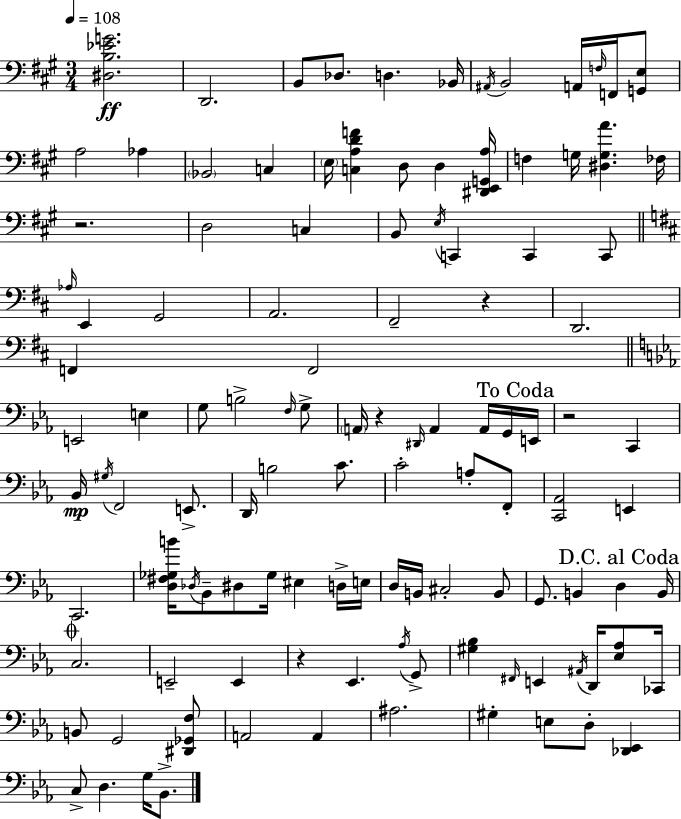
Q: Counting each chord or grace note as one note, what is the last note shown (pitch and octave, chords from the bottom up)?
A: Bb2